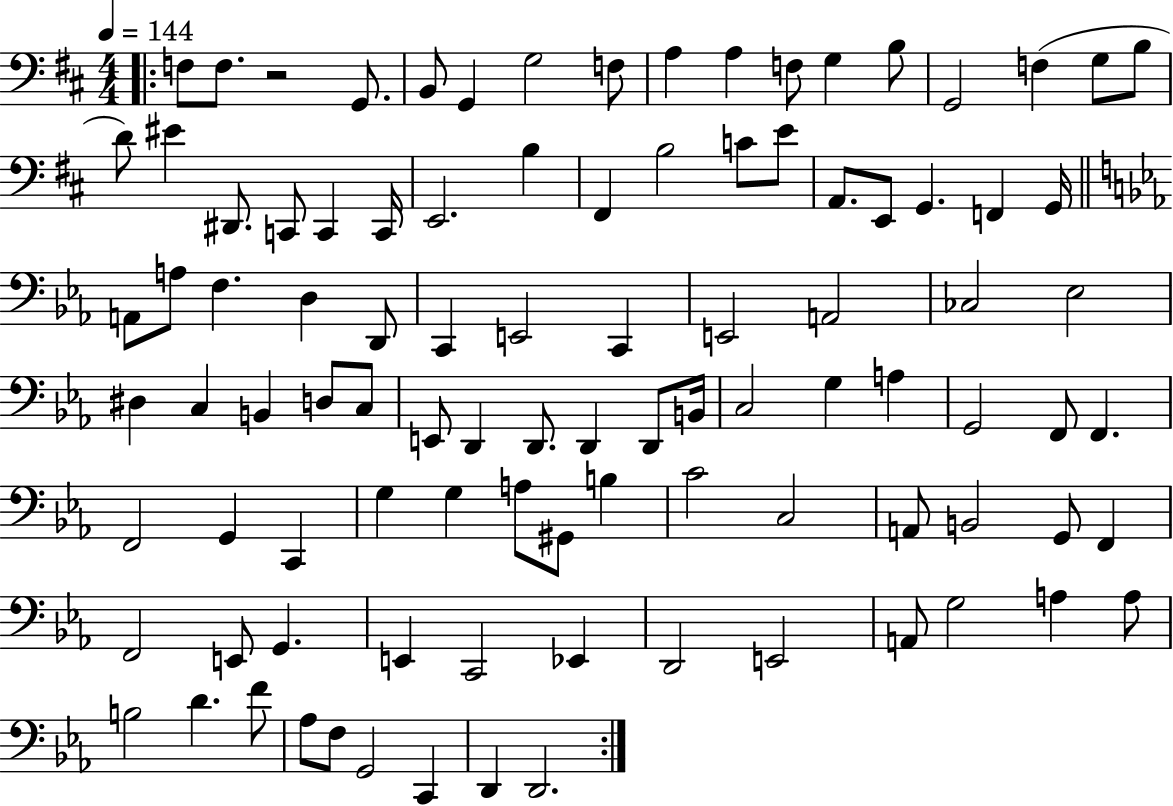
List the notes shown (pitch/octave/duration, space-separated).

F3/e F3/e. R/h G2/e. B2/e G2/q G3/h F3/e A3/q A3/q F3/e G3/q B3/e G2/h F3/q G3/e B3/e D4/e E#4/q D#2/e. C2/e C2/q C2/s E2/h. B3/q F#2/q B3/h C4/e E4/e A2/e. E2/e G2/q. F2/q G2/s A2/e A3/e F3/q. D3/q D2/e C2/q E2/h C2/q E2/h A2/h Cb3/h Eb3/h D#3/q C3/q B2/q D3/e C3/e E2/e D2/q D2/e. D2/q D2/e B2/s C3/h G3/q A3/q G2/h F2/e F2/q. F2/h G2/q C2/q G3/q G3/q A3/e G#2/e B3/q C4/h C3/h A2/e B2/h G2/e F2/q F2/h E2/e G2/q. E2/q C2/h Eb2/q D2/h E2/h A2/e G3/h A3/q A3/e B3/h D4/q. F4/e Ab3/e F3/e G2/h C2/q D2/q D2/h.